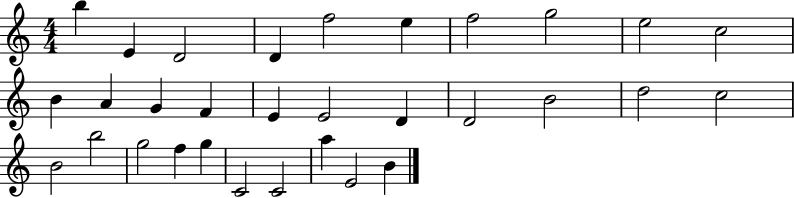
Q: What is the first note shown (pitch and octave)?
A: B5